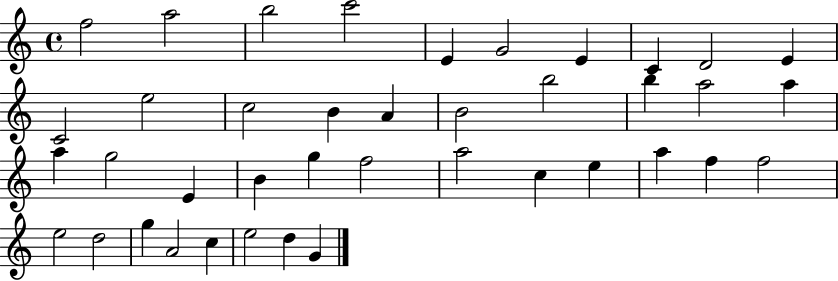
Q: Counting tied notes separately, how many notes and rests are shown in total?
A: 40